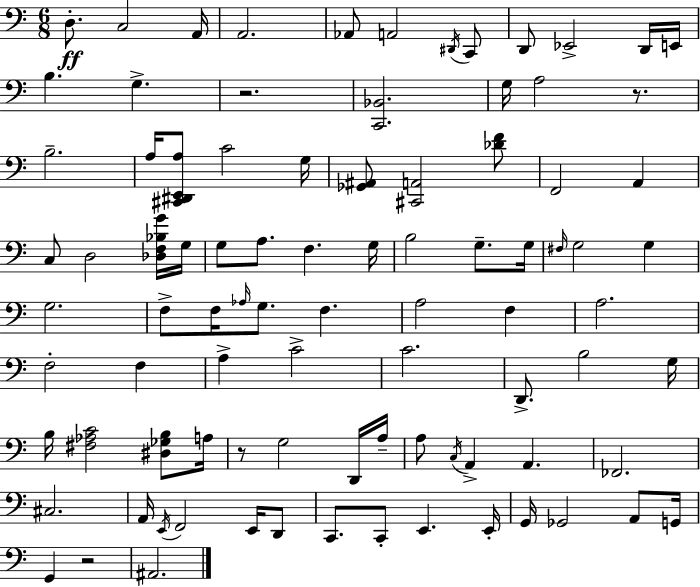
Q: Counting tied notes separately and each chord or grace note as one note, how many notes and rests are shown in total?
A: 90